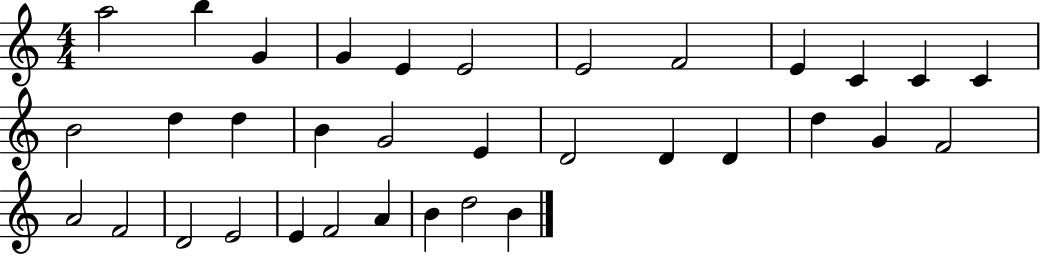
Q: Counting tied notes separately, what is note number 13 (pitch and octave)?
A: B4